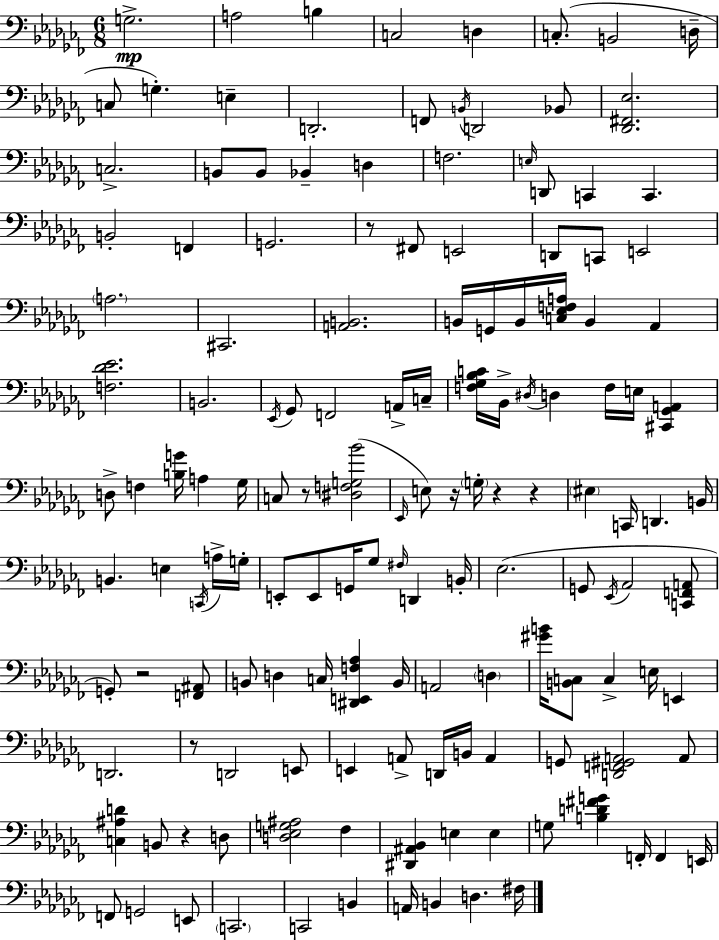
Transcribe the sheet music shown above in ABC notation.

X:1
T:
M:6/8
L:1/8
K:Abm clef=bass
!mp!!accent!=G,6 | =A,4 =B,2 | =C,4 =D,2 | (.=C,3/2 =B,,4 !tenuto!=D,/2 |
=C, .=G,3) !tenuto!=E,2 | .=D,,6 | =F,, {/=B,,/2} =D,,4 _B,, | [D,,^F,,E,]6 |
!accent!=C,6 | =B,, =B,, !tenuto!_B,,2 =D,2 | =F,6 | {=E,/2} =D,, =C,,2 =C,,3 |
.=B,,4 =F,,2 | =G,,6 | z ^F,, =E,,4 | =D,, =C,, =E,,4 |
=A,6 | ^C,,6 | [=A,,=B,,]6 | =B,,/2 =G,,/2 =B,,/2 [=C,E,=F,=A,]/2 =B,,2 _A,,2 |
[=F,DE]6 | =B,,6 | {/E,,/2} G,, =F,,4 !accent!=A,,/2 !tenuto!=C,/2 | [=F,G,B,=C]/2 !accent!B,,/2 {/^D,/2} =D,2 =F,/2 =E,/2 [^C,,G,,=A,,]2 |
!accent!=D, =F,2 [=B,=G]/2 =A,2 _G,/2 | =C, z ([^D,=F,=G,B]4 | {E,,/2} =E,) z/2 .=G,/2 z2 z2 | ^E,2 =C,,/2 =D,,3 =B,,/2 |
=B,,3 =E,2 {/=C,,/2} !accent!=A,/2 .=G,/2 | .=E,, =E,, =G,,/2 _G, {^F,/2} =D,,2 .=B,,/2 | (E,6 | =G,, {/E,,/2} A,,4 [=C,,=F,,=A,,] |
.=G,,) z4 [=F,,^A,,] | =B,, =D,2 =C,/2 [^D,,=E,,=F,A,]2 =B,,/2 | =A,,4 =D,2 | [^G=B]/2 [=B,,=C,] !accent!=C,2 =E,/2 =E,,2 |
=D,,6 | z =D,,4 =E,, | =E,,2 !accent!=A,, =D,,/2 =B,,/2 =A,,2 | =G,, [=D,,=F,,^G,,=A,,]4 =A,, |
[=C,^A,=D]2 =B,, z2 =D, | [=D,E,=G,^A,]4 F,2 | [^D,,^A,,B,,]2 =E,2 =E,2 | =G, [=B,=D^F=G]2 .=F,,/2 =F,,2 =E,,/2 |
=F,, =G,,4 =E,, | =C,,6 | =C,,4 =B,,2 | =A,,/2 =B,,2 =D,3 ^F,/2 |]